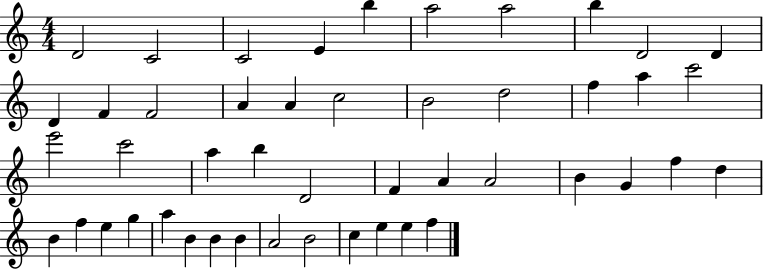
D4/h C4/h C4/h E4/q B5/q A5/h A5/h B5/q D4/h D4/q D4/q F4/q F4/h A4/q A4/q C5/h B4/h D5/h F5/q A5/q C6/h E6/h C6/h A5/q B5/q D4/h F4/q A4/q A4/h B4/q G4/q F5/q D5/q B4/q F5/q E5/q G5/q A5/q B4/q B4/q B4/q A4/h B4/h C5/q E5/q E5/q F5/q